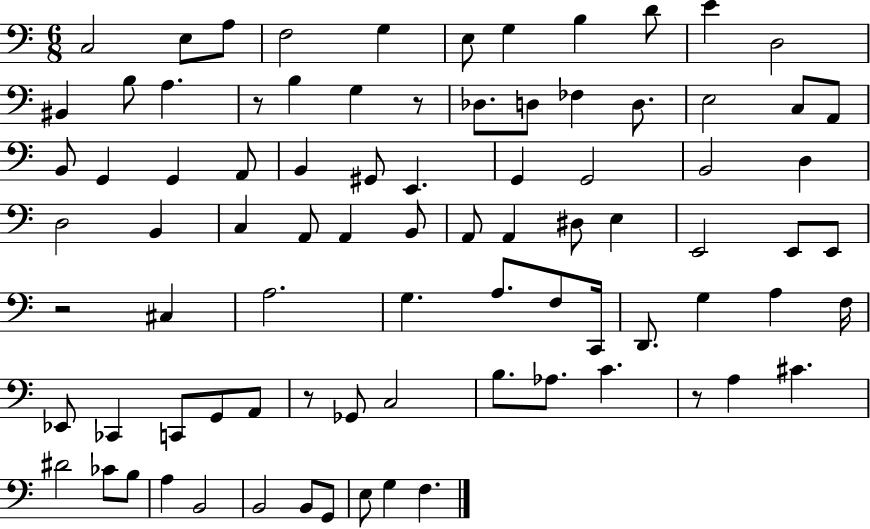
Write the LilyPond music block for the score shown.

{
  \clef bass
  \numericTimeSignature
  \time 6/8
  \key c \major
  c2 e8 a8 | f2 g4 | e8 g4 b4 d'8 | e'4 d2 | \break bis,4 b8 a4. | r8 b4 g4 r8 | des8. d8 fes4 d8. | e2 c8 a,8 | \break b,8 g,4 g,4 a,8 | b,4 gis,8 e,4. | g,4 g,2 | b,2 d4 | \break d2 b,4 | c4 a,8 a,4 b,8 | a,8 a,4 dis8 e4 | e,2 e,8 e,8 | \break r2 cis4 | a2. | g4. a8. f8 c,16 | d,8. g4 a4 f16 | \break ees,8 ces,4 c,8 g,8 a,8 | r8 ges,8 c2 | b8. aes8. c'4. | r8 a4 cis'4. | \break dis'2 ces'8 b8 | a4 b,2 | b,2 b,8 g,8 | e8 g4 f4. | \break \bar "|."
}